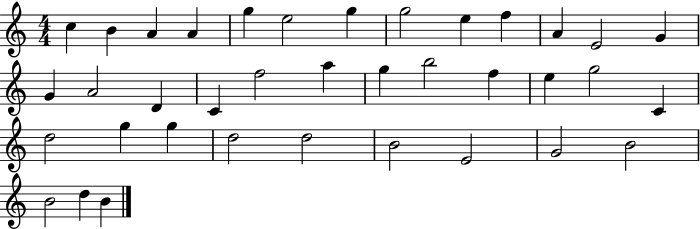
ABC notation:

X:1
T:
M:4/4
L:1/8
K:C
c2 B2 A2 A2 | g2 e4 g2 | g4 e2 f2 | A2 E4 G2 |
G2 A4 D2 | C2 f4 a2 | g2 b4 f2 | e2 g4 C2 |
d4 g2 g2 | d4 d4 | B4 E4 | G4 B4 |
B4 d2 B2 |]